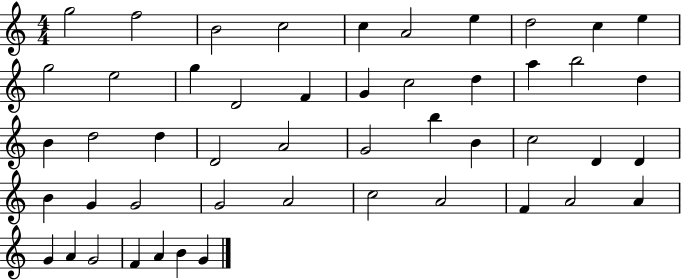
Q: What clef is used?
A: treble